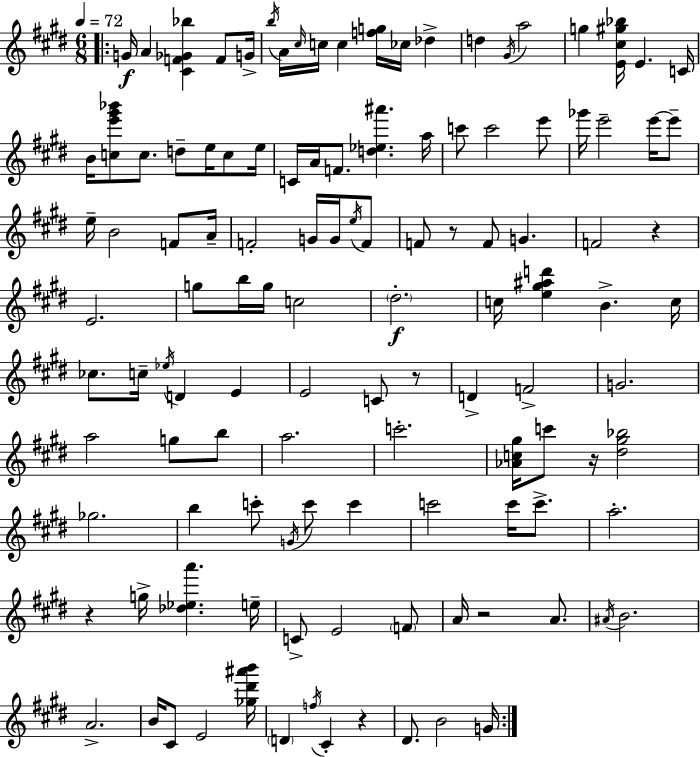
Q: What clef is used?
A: treble